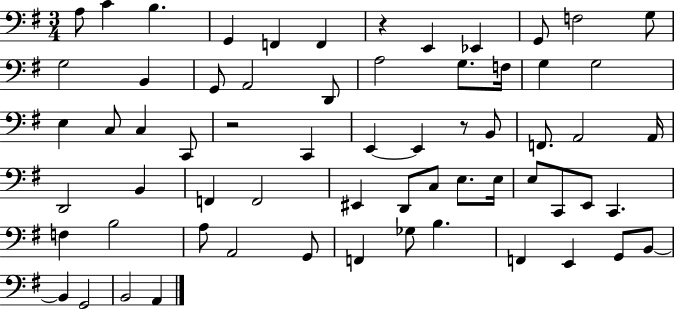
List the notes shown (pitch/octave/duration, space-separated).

A3/e C4/q B3/q. G2/q F2/q F2/q R/q E2/q Eb2/q G2/e F3/h G3/e G3/h B2/q G2/e A2/h D2/e A3/h G3/e. F3/s G3/q G3/h E3/q C3/e C3/q C2/e R/h C2/q E2/q E2/q R/e B2/e F2/e. A2/h A2/s D2/h B2/q F2/q F2/h E#2/q D2/e C3/e E3/e. E3/s E3/e C2/e E2/e C2/q. F3/q B3/h A3/e A2/h G2/e F2/q Gb3/e B3/q. F2/q E2/q G2/e B2/e B2/q G2/h B2/h A2/q